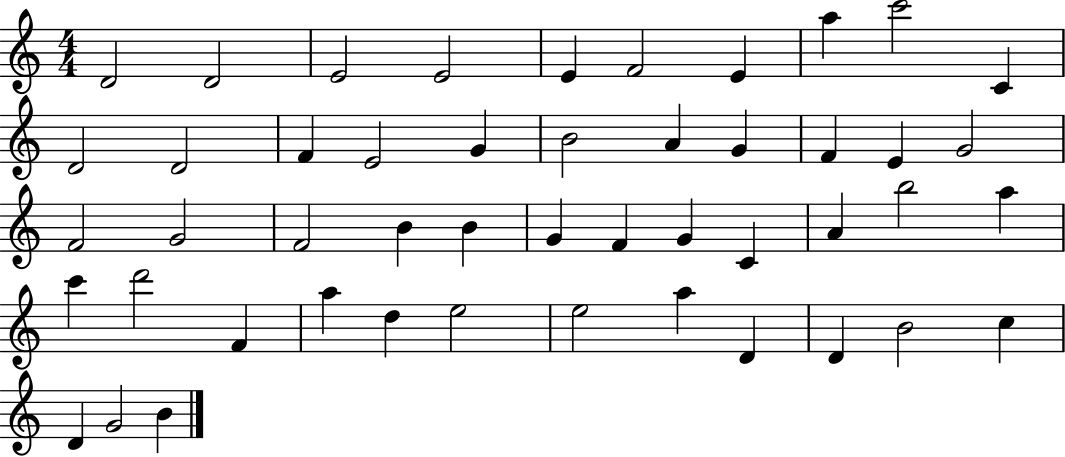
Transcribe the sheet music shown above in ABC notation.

X:1
T:
M:4/4
L:1/8
K:C
D4 D4 | E4 E4 | E2 F4 E2 | a2 c'4 C2 |
D4 D4 | F2 E4 G2 | B4 A2 G2 | F2 E2 G4 |
F4 G4 | F4 B2 B2 | G2 F2 G2 C2 | A2 b4 a2 |
c'2 d'4 F2 | a2 d2 e4 | e4 a2 D2 | D2 B4 c2 |
D2 G4 B2 |]